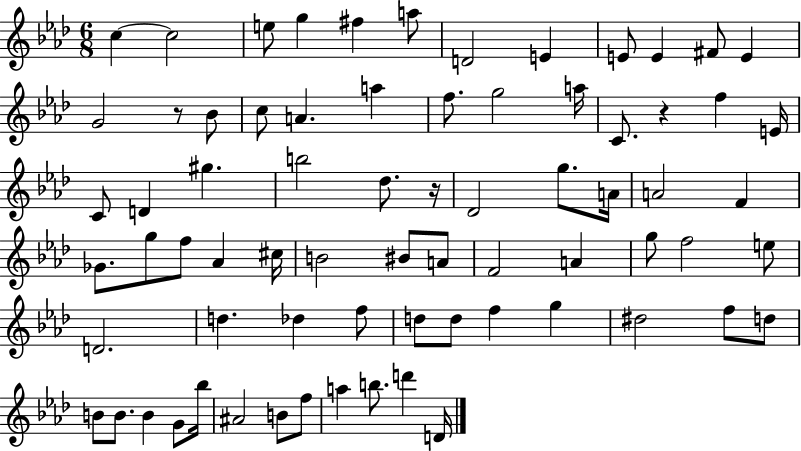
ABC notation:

X:1
T:
M:6/8
L:1/8
K:Ab
c2- c4 | =e g2 ^f2 =a | =D4 =E2 | =E =E2 ^F =E2 |
G4 z B | c =A3 =a2 | f3/2 g4 =a/2 | C3/2 z2 f2 =E/2 |
C =D2 ^g3 | =b4 d3/2 z/2 | D4 g3/2 =A/2 | =A4 F2 |
_G3/2 =g f A2 ^c/2 | =B4 ^B =A | F4 =A2 | g f4 =e |
=D6 | =d3 _d2 f | =d =d f2 g2 | ^d4 f =d |
=B =B3/2 =B2 G _b/2 | ^A4 =B f | =a2 =b3/2 =d'2 =D/2 |]